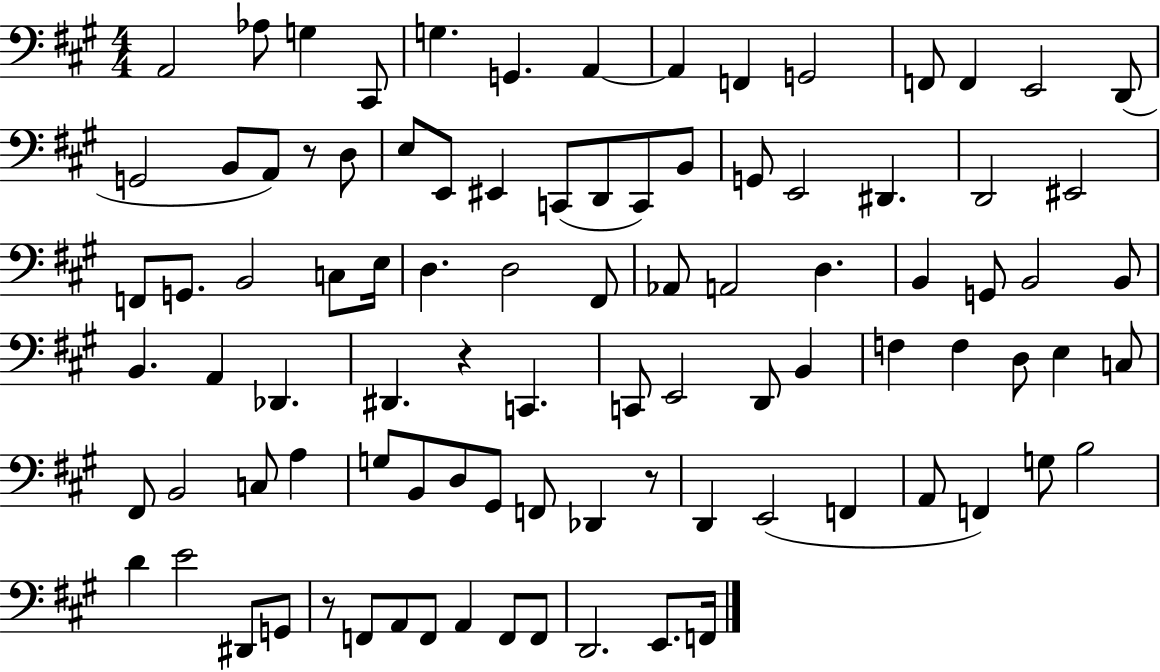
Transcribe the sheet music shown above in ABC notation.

X:1
T:
M:4/4
L:1/8
K:A clef=bass
A,,4 _A, =G,2 C,, | =G,3 =G,,3 A,,2- | A,,2 =F,,2 =G,,4 | =F,, =F,,2 E,,4 (D,, |
=G,,4 B,, A,,) z D, | E, E,, ^E,,2 (=C,, D,, =C,,) B,, | =G,, E,,4 ^D,,3 | D,,4 ^E,,4 |
=F,, =G,,3/2 B,,4 =C, E,/2 | D,3 D,4 F,, | _A,, =A,,4 D,3 | B,,2 =G,, B,,4 B,, |
B,,3 A,,2 _D,,3 | ^D,,3 z2 =C,,3 | =C,, E,,4 D,, B,,2 | =F,2 =F,2 D, E,2 =C, |
F,, B,,4 =C, A,2 | =G, B,, D, ^G,, =F,, _D,,2 z | D,,2 (E,,4 =F,,2 | A,, =F,,2) =G, B,4 |
D2 E4 ^D,, =G,, | z =F,, A,, =F,, A,,2 =F,, =F,, | D,,6 E,,3/2 =F,,/2 |]